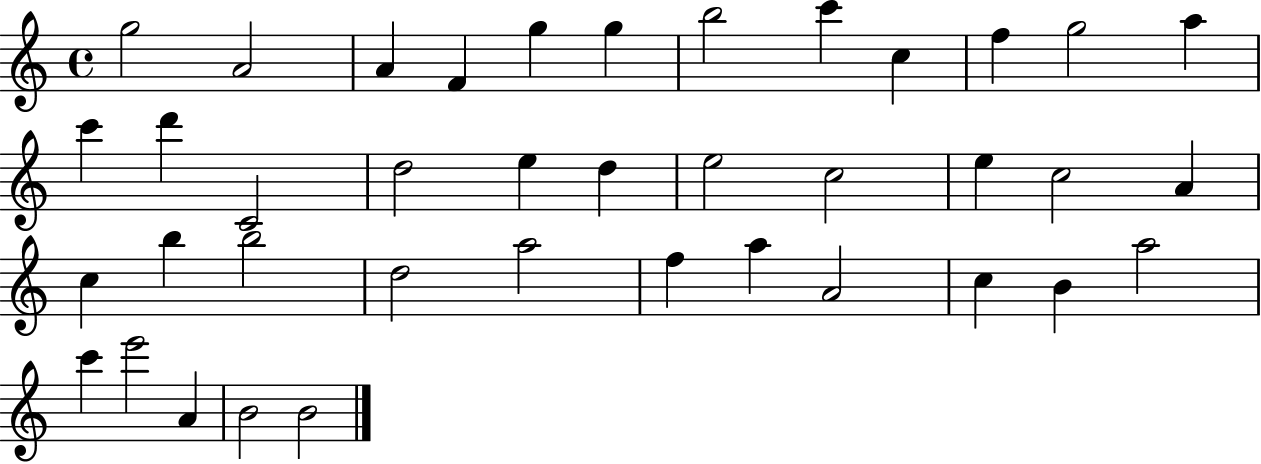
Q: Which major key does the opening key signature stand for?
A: C major